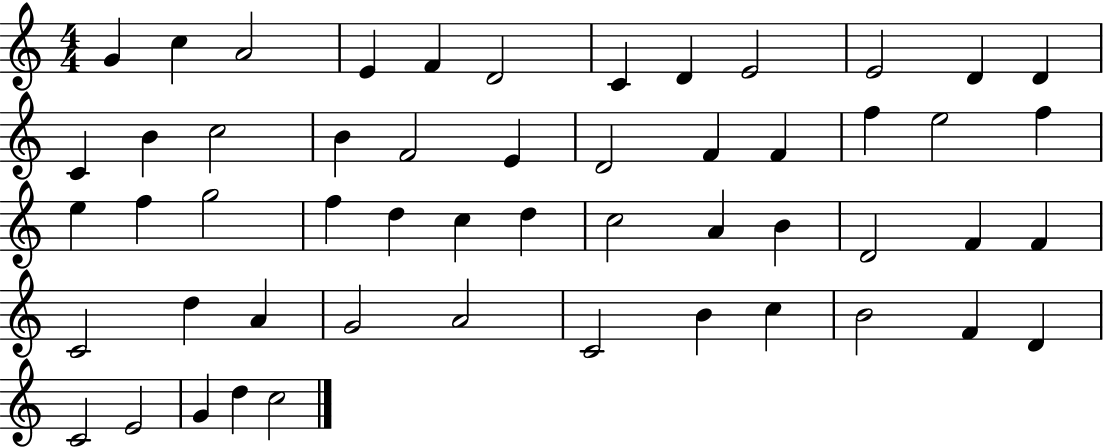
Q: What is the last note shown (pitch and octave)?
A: C5